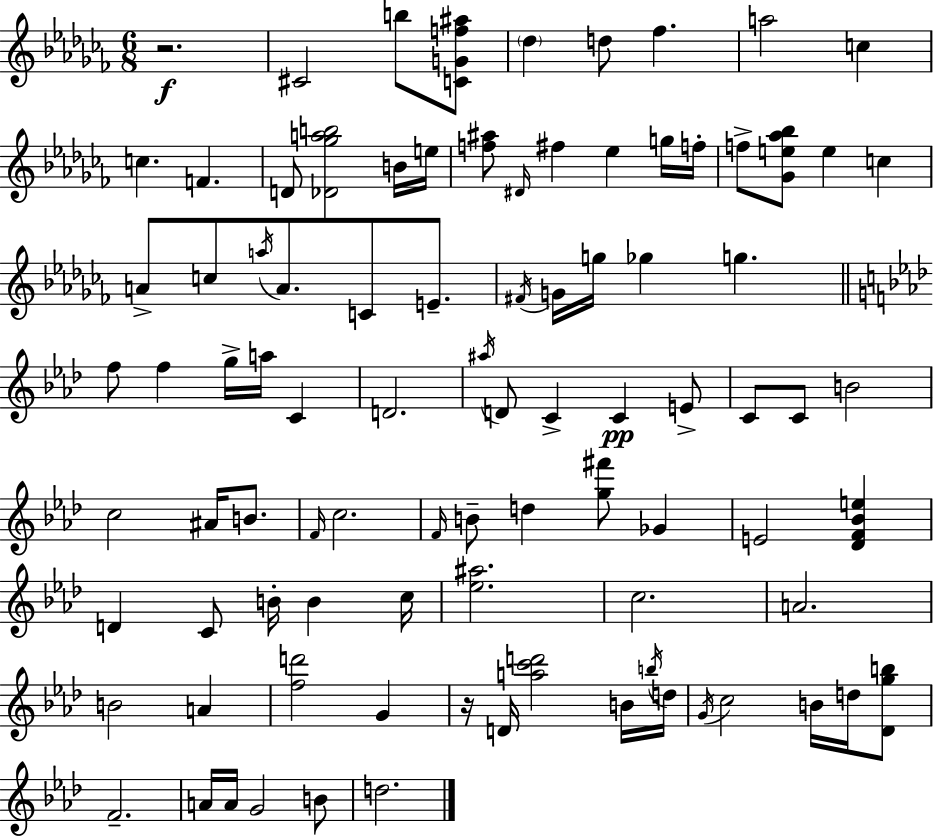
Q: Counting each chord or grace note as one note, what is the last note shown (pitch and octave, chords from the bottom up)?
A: D5